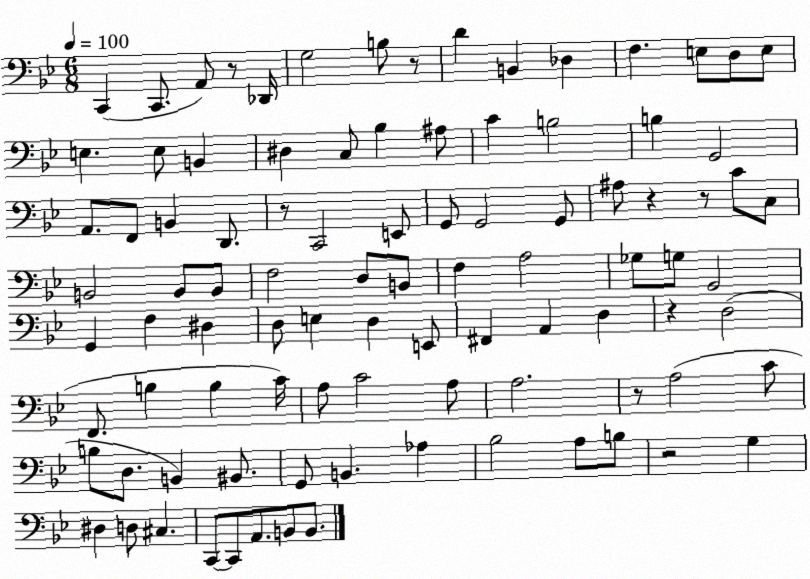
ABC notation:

X:1
T:
M:6/8
L:1/8
Q:1/4=100
K:Bb clef=bass
(C,,2 C,,3/2 A,,) z _D,,/2 | G,4 =B, z | D2 =B,,2 _D,2 | F,3 =E, D, =E, |
=E,3 =E, =B,,2 | ^D,2 C, B,2 ^A, | C2 =B,4 | =B,2 G,,4 |
A,,3/2 F,, =B,,2 D,,3/2 | z C,,4 =E,, | G,, G,,4 G,, | ^A, z2 z C C, |
=B,,4 =B,, =B,, | F,4 D, =B,, | F,2 A,4 | _G, =G, =G,,4 |
G,,2 F,2 ^D,2 | D, =E,2 D,2 =E,, | ^F,,2 A,,2 D,2 | z2 (D,4 |
F,,3/2 =B,2 =B,2 C/2) | A, C4 A, | A,6 | z (A,4 C |
=B, D,3/2 =B,,2) ^B,,3/2 | G,, =B,,3 _A,2 | B,4 A, =B, | z4 G,2 |
^D,2 =D, ^C,3 | C,,- C,, A,,3/2 =B,, =B,,3/2 |]